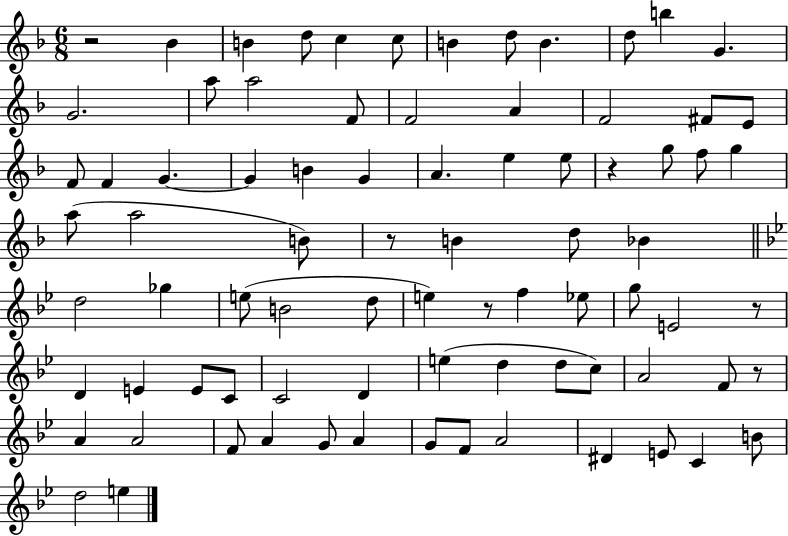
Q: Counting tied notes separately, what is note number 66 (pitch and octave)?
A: A4